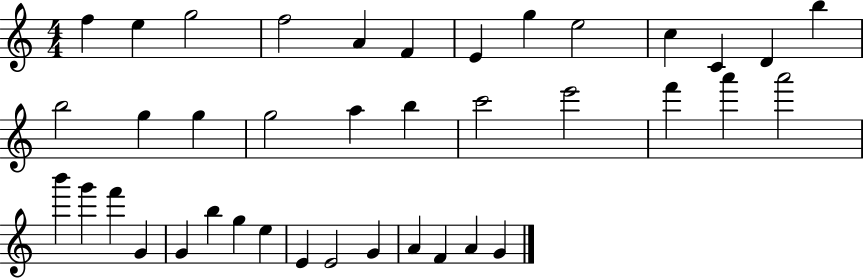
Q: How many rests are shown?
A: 0